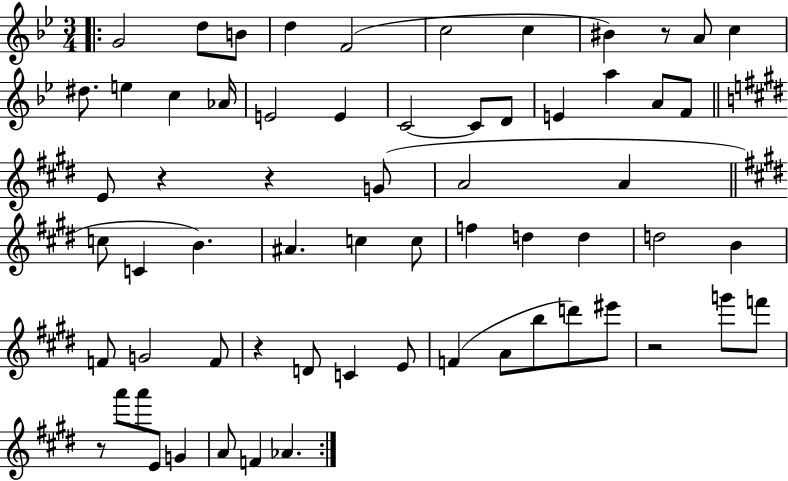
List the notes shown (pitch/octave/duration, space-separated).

G4/h D5/e B4/e D5/q F4/h C5/h C5/q B#4/q R/e A4/e C5/q D#5/e. E5/q C5/q Ab4/s E4/h E4/q C4/h C4/e D4/e E4/q A5/q A4/e F4/e E4/e R/q R/q G4/e A4/h A4/q C5/e C4/q B4/q. A#4/q. C5/q C5/e F5/q D5/q D5/q D5/h B4/q F4/e G4/h F4/e R/q D4/e C4/q E4/e F4/q A4/e B5/e D6/e E#6/e R/h G6/e F6/e R/e A6/e A6/e E4/e G4/q A4/e F4/q Ab4/q.